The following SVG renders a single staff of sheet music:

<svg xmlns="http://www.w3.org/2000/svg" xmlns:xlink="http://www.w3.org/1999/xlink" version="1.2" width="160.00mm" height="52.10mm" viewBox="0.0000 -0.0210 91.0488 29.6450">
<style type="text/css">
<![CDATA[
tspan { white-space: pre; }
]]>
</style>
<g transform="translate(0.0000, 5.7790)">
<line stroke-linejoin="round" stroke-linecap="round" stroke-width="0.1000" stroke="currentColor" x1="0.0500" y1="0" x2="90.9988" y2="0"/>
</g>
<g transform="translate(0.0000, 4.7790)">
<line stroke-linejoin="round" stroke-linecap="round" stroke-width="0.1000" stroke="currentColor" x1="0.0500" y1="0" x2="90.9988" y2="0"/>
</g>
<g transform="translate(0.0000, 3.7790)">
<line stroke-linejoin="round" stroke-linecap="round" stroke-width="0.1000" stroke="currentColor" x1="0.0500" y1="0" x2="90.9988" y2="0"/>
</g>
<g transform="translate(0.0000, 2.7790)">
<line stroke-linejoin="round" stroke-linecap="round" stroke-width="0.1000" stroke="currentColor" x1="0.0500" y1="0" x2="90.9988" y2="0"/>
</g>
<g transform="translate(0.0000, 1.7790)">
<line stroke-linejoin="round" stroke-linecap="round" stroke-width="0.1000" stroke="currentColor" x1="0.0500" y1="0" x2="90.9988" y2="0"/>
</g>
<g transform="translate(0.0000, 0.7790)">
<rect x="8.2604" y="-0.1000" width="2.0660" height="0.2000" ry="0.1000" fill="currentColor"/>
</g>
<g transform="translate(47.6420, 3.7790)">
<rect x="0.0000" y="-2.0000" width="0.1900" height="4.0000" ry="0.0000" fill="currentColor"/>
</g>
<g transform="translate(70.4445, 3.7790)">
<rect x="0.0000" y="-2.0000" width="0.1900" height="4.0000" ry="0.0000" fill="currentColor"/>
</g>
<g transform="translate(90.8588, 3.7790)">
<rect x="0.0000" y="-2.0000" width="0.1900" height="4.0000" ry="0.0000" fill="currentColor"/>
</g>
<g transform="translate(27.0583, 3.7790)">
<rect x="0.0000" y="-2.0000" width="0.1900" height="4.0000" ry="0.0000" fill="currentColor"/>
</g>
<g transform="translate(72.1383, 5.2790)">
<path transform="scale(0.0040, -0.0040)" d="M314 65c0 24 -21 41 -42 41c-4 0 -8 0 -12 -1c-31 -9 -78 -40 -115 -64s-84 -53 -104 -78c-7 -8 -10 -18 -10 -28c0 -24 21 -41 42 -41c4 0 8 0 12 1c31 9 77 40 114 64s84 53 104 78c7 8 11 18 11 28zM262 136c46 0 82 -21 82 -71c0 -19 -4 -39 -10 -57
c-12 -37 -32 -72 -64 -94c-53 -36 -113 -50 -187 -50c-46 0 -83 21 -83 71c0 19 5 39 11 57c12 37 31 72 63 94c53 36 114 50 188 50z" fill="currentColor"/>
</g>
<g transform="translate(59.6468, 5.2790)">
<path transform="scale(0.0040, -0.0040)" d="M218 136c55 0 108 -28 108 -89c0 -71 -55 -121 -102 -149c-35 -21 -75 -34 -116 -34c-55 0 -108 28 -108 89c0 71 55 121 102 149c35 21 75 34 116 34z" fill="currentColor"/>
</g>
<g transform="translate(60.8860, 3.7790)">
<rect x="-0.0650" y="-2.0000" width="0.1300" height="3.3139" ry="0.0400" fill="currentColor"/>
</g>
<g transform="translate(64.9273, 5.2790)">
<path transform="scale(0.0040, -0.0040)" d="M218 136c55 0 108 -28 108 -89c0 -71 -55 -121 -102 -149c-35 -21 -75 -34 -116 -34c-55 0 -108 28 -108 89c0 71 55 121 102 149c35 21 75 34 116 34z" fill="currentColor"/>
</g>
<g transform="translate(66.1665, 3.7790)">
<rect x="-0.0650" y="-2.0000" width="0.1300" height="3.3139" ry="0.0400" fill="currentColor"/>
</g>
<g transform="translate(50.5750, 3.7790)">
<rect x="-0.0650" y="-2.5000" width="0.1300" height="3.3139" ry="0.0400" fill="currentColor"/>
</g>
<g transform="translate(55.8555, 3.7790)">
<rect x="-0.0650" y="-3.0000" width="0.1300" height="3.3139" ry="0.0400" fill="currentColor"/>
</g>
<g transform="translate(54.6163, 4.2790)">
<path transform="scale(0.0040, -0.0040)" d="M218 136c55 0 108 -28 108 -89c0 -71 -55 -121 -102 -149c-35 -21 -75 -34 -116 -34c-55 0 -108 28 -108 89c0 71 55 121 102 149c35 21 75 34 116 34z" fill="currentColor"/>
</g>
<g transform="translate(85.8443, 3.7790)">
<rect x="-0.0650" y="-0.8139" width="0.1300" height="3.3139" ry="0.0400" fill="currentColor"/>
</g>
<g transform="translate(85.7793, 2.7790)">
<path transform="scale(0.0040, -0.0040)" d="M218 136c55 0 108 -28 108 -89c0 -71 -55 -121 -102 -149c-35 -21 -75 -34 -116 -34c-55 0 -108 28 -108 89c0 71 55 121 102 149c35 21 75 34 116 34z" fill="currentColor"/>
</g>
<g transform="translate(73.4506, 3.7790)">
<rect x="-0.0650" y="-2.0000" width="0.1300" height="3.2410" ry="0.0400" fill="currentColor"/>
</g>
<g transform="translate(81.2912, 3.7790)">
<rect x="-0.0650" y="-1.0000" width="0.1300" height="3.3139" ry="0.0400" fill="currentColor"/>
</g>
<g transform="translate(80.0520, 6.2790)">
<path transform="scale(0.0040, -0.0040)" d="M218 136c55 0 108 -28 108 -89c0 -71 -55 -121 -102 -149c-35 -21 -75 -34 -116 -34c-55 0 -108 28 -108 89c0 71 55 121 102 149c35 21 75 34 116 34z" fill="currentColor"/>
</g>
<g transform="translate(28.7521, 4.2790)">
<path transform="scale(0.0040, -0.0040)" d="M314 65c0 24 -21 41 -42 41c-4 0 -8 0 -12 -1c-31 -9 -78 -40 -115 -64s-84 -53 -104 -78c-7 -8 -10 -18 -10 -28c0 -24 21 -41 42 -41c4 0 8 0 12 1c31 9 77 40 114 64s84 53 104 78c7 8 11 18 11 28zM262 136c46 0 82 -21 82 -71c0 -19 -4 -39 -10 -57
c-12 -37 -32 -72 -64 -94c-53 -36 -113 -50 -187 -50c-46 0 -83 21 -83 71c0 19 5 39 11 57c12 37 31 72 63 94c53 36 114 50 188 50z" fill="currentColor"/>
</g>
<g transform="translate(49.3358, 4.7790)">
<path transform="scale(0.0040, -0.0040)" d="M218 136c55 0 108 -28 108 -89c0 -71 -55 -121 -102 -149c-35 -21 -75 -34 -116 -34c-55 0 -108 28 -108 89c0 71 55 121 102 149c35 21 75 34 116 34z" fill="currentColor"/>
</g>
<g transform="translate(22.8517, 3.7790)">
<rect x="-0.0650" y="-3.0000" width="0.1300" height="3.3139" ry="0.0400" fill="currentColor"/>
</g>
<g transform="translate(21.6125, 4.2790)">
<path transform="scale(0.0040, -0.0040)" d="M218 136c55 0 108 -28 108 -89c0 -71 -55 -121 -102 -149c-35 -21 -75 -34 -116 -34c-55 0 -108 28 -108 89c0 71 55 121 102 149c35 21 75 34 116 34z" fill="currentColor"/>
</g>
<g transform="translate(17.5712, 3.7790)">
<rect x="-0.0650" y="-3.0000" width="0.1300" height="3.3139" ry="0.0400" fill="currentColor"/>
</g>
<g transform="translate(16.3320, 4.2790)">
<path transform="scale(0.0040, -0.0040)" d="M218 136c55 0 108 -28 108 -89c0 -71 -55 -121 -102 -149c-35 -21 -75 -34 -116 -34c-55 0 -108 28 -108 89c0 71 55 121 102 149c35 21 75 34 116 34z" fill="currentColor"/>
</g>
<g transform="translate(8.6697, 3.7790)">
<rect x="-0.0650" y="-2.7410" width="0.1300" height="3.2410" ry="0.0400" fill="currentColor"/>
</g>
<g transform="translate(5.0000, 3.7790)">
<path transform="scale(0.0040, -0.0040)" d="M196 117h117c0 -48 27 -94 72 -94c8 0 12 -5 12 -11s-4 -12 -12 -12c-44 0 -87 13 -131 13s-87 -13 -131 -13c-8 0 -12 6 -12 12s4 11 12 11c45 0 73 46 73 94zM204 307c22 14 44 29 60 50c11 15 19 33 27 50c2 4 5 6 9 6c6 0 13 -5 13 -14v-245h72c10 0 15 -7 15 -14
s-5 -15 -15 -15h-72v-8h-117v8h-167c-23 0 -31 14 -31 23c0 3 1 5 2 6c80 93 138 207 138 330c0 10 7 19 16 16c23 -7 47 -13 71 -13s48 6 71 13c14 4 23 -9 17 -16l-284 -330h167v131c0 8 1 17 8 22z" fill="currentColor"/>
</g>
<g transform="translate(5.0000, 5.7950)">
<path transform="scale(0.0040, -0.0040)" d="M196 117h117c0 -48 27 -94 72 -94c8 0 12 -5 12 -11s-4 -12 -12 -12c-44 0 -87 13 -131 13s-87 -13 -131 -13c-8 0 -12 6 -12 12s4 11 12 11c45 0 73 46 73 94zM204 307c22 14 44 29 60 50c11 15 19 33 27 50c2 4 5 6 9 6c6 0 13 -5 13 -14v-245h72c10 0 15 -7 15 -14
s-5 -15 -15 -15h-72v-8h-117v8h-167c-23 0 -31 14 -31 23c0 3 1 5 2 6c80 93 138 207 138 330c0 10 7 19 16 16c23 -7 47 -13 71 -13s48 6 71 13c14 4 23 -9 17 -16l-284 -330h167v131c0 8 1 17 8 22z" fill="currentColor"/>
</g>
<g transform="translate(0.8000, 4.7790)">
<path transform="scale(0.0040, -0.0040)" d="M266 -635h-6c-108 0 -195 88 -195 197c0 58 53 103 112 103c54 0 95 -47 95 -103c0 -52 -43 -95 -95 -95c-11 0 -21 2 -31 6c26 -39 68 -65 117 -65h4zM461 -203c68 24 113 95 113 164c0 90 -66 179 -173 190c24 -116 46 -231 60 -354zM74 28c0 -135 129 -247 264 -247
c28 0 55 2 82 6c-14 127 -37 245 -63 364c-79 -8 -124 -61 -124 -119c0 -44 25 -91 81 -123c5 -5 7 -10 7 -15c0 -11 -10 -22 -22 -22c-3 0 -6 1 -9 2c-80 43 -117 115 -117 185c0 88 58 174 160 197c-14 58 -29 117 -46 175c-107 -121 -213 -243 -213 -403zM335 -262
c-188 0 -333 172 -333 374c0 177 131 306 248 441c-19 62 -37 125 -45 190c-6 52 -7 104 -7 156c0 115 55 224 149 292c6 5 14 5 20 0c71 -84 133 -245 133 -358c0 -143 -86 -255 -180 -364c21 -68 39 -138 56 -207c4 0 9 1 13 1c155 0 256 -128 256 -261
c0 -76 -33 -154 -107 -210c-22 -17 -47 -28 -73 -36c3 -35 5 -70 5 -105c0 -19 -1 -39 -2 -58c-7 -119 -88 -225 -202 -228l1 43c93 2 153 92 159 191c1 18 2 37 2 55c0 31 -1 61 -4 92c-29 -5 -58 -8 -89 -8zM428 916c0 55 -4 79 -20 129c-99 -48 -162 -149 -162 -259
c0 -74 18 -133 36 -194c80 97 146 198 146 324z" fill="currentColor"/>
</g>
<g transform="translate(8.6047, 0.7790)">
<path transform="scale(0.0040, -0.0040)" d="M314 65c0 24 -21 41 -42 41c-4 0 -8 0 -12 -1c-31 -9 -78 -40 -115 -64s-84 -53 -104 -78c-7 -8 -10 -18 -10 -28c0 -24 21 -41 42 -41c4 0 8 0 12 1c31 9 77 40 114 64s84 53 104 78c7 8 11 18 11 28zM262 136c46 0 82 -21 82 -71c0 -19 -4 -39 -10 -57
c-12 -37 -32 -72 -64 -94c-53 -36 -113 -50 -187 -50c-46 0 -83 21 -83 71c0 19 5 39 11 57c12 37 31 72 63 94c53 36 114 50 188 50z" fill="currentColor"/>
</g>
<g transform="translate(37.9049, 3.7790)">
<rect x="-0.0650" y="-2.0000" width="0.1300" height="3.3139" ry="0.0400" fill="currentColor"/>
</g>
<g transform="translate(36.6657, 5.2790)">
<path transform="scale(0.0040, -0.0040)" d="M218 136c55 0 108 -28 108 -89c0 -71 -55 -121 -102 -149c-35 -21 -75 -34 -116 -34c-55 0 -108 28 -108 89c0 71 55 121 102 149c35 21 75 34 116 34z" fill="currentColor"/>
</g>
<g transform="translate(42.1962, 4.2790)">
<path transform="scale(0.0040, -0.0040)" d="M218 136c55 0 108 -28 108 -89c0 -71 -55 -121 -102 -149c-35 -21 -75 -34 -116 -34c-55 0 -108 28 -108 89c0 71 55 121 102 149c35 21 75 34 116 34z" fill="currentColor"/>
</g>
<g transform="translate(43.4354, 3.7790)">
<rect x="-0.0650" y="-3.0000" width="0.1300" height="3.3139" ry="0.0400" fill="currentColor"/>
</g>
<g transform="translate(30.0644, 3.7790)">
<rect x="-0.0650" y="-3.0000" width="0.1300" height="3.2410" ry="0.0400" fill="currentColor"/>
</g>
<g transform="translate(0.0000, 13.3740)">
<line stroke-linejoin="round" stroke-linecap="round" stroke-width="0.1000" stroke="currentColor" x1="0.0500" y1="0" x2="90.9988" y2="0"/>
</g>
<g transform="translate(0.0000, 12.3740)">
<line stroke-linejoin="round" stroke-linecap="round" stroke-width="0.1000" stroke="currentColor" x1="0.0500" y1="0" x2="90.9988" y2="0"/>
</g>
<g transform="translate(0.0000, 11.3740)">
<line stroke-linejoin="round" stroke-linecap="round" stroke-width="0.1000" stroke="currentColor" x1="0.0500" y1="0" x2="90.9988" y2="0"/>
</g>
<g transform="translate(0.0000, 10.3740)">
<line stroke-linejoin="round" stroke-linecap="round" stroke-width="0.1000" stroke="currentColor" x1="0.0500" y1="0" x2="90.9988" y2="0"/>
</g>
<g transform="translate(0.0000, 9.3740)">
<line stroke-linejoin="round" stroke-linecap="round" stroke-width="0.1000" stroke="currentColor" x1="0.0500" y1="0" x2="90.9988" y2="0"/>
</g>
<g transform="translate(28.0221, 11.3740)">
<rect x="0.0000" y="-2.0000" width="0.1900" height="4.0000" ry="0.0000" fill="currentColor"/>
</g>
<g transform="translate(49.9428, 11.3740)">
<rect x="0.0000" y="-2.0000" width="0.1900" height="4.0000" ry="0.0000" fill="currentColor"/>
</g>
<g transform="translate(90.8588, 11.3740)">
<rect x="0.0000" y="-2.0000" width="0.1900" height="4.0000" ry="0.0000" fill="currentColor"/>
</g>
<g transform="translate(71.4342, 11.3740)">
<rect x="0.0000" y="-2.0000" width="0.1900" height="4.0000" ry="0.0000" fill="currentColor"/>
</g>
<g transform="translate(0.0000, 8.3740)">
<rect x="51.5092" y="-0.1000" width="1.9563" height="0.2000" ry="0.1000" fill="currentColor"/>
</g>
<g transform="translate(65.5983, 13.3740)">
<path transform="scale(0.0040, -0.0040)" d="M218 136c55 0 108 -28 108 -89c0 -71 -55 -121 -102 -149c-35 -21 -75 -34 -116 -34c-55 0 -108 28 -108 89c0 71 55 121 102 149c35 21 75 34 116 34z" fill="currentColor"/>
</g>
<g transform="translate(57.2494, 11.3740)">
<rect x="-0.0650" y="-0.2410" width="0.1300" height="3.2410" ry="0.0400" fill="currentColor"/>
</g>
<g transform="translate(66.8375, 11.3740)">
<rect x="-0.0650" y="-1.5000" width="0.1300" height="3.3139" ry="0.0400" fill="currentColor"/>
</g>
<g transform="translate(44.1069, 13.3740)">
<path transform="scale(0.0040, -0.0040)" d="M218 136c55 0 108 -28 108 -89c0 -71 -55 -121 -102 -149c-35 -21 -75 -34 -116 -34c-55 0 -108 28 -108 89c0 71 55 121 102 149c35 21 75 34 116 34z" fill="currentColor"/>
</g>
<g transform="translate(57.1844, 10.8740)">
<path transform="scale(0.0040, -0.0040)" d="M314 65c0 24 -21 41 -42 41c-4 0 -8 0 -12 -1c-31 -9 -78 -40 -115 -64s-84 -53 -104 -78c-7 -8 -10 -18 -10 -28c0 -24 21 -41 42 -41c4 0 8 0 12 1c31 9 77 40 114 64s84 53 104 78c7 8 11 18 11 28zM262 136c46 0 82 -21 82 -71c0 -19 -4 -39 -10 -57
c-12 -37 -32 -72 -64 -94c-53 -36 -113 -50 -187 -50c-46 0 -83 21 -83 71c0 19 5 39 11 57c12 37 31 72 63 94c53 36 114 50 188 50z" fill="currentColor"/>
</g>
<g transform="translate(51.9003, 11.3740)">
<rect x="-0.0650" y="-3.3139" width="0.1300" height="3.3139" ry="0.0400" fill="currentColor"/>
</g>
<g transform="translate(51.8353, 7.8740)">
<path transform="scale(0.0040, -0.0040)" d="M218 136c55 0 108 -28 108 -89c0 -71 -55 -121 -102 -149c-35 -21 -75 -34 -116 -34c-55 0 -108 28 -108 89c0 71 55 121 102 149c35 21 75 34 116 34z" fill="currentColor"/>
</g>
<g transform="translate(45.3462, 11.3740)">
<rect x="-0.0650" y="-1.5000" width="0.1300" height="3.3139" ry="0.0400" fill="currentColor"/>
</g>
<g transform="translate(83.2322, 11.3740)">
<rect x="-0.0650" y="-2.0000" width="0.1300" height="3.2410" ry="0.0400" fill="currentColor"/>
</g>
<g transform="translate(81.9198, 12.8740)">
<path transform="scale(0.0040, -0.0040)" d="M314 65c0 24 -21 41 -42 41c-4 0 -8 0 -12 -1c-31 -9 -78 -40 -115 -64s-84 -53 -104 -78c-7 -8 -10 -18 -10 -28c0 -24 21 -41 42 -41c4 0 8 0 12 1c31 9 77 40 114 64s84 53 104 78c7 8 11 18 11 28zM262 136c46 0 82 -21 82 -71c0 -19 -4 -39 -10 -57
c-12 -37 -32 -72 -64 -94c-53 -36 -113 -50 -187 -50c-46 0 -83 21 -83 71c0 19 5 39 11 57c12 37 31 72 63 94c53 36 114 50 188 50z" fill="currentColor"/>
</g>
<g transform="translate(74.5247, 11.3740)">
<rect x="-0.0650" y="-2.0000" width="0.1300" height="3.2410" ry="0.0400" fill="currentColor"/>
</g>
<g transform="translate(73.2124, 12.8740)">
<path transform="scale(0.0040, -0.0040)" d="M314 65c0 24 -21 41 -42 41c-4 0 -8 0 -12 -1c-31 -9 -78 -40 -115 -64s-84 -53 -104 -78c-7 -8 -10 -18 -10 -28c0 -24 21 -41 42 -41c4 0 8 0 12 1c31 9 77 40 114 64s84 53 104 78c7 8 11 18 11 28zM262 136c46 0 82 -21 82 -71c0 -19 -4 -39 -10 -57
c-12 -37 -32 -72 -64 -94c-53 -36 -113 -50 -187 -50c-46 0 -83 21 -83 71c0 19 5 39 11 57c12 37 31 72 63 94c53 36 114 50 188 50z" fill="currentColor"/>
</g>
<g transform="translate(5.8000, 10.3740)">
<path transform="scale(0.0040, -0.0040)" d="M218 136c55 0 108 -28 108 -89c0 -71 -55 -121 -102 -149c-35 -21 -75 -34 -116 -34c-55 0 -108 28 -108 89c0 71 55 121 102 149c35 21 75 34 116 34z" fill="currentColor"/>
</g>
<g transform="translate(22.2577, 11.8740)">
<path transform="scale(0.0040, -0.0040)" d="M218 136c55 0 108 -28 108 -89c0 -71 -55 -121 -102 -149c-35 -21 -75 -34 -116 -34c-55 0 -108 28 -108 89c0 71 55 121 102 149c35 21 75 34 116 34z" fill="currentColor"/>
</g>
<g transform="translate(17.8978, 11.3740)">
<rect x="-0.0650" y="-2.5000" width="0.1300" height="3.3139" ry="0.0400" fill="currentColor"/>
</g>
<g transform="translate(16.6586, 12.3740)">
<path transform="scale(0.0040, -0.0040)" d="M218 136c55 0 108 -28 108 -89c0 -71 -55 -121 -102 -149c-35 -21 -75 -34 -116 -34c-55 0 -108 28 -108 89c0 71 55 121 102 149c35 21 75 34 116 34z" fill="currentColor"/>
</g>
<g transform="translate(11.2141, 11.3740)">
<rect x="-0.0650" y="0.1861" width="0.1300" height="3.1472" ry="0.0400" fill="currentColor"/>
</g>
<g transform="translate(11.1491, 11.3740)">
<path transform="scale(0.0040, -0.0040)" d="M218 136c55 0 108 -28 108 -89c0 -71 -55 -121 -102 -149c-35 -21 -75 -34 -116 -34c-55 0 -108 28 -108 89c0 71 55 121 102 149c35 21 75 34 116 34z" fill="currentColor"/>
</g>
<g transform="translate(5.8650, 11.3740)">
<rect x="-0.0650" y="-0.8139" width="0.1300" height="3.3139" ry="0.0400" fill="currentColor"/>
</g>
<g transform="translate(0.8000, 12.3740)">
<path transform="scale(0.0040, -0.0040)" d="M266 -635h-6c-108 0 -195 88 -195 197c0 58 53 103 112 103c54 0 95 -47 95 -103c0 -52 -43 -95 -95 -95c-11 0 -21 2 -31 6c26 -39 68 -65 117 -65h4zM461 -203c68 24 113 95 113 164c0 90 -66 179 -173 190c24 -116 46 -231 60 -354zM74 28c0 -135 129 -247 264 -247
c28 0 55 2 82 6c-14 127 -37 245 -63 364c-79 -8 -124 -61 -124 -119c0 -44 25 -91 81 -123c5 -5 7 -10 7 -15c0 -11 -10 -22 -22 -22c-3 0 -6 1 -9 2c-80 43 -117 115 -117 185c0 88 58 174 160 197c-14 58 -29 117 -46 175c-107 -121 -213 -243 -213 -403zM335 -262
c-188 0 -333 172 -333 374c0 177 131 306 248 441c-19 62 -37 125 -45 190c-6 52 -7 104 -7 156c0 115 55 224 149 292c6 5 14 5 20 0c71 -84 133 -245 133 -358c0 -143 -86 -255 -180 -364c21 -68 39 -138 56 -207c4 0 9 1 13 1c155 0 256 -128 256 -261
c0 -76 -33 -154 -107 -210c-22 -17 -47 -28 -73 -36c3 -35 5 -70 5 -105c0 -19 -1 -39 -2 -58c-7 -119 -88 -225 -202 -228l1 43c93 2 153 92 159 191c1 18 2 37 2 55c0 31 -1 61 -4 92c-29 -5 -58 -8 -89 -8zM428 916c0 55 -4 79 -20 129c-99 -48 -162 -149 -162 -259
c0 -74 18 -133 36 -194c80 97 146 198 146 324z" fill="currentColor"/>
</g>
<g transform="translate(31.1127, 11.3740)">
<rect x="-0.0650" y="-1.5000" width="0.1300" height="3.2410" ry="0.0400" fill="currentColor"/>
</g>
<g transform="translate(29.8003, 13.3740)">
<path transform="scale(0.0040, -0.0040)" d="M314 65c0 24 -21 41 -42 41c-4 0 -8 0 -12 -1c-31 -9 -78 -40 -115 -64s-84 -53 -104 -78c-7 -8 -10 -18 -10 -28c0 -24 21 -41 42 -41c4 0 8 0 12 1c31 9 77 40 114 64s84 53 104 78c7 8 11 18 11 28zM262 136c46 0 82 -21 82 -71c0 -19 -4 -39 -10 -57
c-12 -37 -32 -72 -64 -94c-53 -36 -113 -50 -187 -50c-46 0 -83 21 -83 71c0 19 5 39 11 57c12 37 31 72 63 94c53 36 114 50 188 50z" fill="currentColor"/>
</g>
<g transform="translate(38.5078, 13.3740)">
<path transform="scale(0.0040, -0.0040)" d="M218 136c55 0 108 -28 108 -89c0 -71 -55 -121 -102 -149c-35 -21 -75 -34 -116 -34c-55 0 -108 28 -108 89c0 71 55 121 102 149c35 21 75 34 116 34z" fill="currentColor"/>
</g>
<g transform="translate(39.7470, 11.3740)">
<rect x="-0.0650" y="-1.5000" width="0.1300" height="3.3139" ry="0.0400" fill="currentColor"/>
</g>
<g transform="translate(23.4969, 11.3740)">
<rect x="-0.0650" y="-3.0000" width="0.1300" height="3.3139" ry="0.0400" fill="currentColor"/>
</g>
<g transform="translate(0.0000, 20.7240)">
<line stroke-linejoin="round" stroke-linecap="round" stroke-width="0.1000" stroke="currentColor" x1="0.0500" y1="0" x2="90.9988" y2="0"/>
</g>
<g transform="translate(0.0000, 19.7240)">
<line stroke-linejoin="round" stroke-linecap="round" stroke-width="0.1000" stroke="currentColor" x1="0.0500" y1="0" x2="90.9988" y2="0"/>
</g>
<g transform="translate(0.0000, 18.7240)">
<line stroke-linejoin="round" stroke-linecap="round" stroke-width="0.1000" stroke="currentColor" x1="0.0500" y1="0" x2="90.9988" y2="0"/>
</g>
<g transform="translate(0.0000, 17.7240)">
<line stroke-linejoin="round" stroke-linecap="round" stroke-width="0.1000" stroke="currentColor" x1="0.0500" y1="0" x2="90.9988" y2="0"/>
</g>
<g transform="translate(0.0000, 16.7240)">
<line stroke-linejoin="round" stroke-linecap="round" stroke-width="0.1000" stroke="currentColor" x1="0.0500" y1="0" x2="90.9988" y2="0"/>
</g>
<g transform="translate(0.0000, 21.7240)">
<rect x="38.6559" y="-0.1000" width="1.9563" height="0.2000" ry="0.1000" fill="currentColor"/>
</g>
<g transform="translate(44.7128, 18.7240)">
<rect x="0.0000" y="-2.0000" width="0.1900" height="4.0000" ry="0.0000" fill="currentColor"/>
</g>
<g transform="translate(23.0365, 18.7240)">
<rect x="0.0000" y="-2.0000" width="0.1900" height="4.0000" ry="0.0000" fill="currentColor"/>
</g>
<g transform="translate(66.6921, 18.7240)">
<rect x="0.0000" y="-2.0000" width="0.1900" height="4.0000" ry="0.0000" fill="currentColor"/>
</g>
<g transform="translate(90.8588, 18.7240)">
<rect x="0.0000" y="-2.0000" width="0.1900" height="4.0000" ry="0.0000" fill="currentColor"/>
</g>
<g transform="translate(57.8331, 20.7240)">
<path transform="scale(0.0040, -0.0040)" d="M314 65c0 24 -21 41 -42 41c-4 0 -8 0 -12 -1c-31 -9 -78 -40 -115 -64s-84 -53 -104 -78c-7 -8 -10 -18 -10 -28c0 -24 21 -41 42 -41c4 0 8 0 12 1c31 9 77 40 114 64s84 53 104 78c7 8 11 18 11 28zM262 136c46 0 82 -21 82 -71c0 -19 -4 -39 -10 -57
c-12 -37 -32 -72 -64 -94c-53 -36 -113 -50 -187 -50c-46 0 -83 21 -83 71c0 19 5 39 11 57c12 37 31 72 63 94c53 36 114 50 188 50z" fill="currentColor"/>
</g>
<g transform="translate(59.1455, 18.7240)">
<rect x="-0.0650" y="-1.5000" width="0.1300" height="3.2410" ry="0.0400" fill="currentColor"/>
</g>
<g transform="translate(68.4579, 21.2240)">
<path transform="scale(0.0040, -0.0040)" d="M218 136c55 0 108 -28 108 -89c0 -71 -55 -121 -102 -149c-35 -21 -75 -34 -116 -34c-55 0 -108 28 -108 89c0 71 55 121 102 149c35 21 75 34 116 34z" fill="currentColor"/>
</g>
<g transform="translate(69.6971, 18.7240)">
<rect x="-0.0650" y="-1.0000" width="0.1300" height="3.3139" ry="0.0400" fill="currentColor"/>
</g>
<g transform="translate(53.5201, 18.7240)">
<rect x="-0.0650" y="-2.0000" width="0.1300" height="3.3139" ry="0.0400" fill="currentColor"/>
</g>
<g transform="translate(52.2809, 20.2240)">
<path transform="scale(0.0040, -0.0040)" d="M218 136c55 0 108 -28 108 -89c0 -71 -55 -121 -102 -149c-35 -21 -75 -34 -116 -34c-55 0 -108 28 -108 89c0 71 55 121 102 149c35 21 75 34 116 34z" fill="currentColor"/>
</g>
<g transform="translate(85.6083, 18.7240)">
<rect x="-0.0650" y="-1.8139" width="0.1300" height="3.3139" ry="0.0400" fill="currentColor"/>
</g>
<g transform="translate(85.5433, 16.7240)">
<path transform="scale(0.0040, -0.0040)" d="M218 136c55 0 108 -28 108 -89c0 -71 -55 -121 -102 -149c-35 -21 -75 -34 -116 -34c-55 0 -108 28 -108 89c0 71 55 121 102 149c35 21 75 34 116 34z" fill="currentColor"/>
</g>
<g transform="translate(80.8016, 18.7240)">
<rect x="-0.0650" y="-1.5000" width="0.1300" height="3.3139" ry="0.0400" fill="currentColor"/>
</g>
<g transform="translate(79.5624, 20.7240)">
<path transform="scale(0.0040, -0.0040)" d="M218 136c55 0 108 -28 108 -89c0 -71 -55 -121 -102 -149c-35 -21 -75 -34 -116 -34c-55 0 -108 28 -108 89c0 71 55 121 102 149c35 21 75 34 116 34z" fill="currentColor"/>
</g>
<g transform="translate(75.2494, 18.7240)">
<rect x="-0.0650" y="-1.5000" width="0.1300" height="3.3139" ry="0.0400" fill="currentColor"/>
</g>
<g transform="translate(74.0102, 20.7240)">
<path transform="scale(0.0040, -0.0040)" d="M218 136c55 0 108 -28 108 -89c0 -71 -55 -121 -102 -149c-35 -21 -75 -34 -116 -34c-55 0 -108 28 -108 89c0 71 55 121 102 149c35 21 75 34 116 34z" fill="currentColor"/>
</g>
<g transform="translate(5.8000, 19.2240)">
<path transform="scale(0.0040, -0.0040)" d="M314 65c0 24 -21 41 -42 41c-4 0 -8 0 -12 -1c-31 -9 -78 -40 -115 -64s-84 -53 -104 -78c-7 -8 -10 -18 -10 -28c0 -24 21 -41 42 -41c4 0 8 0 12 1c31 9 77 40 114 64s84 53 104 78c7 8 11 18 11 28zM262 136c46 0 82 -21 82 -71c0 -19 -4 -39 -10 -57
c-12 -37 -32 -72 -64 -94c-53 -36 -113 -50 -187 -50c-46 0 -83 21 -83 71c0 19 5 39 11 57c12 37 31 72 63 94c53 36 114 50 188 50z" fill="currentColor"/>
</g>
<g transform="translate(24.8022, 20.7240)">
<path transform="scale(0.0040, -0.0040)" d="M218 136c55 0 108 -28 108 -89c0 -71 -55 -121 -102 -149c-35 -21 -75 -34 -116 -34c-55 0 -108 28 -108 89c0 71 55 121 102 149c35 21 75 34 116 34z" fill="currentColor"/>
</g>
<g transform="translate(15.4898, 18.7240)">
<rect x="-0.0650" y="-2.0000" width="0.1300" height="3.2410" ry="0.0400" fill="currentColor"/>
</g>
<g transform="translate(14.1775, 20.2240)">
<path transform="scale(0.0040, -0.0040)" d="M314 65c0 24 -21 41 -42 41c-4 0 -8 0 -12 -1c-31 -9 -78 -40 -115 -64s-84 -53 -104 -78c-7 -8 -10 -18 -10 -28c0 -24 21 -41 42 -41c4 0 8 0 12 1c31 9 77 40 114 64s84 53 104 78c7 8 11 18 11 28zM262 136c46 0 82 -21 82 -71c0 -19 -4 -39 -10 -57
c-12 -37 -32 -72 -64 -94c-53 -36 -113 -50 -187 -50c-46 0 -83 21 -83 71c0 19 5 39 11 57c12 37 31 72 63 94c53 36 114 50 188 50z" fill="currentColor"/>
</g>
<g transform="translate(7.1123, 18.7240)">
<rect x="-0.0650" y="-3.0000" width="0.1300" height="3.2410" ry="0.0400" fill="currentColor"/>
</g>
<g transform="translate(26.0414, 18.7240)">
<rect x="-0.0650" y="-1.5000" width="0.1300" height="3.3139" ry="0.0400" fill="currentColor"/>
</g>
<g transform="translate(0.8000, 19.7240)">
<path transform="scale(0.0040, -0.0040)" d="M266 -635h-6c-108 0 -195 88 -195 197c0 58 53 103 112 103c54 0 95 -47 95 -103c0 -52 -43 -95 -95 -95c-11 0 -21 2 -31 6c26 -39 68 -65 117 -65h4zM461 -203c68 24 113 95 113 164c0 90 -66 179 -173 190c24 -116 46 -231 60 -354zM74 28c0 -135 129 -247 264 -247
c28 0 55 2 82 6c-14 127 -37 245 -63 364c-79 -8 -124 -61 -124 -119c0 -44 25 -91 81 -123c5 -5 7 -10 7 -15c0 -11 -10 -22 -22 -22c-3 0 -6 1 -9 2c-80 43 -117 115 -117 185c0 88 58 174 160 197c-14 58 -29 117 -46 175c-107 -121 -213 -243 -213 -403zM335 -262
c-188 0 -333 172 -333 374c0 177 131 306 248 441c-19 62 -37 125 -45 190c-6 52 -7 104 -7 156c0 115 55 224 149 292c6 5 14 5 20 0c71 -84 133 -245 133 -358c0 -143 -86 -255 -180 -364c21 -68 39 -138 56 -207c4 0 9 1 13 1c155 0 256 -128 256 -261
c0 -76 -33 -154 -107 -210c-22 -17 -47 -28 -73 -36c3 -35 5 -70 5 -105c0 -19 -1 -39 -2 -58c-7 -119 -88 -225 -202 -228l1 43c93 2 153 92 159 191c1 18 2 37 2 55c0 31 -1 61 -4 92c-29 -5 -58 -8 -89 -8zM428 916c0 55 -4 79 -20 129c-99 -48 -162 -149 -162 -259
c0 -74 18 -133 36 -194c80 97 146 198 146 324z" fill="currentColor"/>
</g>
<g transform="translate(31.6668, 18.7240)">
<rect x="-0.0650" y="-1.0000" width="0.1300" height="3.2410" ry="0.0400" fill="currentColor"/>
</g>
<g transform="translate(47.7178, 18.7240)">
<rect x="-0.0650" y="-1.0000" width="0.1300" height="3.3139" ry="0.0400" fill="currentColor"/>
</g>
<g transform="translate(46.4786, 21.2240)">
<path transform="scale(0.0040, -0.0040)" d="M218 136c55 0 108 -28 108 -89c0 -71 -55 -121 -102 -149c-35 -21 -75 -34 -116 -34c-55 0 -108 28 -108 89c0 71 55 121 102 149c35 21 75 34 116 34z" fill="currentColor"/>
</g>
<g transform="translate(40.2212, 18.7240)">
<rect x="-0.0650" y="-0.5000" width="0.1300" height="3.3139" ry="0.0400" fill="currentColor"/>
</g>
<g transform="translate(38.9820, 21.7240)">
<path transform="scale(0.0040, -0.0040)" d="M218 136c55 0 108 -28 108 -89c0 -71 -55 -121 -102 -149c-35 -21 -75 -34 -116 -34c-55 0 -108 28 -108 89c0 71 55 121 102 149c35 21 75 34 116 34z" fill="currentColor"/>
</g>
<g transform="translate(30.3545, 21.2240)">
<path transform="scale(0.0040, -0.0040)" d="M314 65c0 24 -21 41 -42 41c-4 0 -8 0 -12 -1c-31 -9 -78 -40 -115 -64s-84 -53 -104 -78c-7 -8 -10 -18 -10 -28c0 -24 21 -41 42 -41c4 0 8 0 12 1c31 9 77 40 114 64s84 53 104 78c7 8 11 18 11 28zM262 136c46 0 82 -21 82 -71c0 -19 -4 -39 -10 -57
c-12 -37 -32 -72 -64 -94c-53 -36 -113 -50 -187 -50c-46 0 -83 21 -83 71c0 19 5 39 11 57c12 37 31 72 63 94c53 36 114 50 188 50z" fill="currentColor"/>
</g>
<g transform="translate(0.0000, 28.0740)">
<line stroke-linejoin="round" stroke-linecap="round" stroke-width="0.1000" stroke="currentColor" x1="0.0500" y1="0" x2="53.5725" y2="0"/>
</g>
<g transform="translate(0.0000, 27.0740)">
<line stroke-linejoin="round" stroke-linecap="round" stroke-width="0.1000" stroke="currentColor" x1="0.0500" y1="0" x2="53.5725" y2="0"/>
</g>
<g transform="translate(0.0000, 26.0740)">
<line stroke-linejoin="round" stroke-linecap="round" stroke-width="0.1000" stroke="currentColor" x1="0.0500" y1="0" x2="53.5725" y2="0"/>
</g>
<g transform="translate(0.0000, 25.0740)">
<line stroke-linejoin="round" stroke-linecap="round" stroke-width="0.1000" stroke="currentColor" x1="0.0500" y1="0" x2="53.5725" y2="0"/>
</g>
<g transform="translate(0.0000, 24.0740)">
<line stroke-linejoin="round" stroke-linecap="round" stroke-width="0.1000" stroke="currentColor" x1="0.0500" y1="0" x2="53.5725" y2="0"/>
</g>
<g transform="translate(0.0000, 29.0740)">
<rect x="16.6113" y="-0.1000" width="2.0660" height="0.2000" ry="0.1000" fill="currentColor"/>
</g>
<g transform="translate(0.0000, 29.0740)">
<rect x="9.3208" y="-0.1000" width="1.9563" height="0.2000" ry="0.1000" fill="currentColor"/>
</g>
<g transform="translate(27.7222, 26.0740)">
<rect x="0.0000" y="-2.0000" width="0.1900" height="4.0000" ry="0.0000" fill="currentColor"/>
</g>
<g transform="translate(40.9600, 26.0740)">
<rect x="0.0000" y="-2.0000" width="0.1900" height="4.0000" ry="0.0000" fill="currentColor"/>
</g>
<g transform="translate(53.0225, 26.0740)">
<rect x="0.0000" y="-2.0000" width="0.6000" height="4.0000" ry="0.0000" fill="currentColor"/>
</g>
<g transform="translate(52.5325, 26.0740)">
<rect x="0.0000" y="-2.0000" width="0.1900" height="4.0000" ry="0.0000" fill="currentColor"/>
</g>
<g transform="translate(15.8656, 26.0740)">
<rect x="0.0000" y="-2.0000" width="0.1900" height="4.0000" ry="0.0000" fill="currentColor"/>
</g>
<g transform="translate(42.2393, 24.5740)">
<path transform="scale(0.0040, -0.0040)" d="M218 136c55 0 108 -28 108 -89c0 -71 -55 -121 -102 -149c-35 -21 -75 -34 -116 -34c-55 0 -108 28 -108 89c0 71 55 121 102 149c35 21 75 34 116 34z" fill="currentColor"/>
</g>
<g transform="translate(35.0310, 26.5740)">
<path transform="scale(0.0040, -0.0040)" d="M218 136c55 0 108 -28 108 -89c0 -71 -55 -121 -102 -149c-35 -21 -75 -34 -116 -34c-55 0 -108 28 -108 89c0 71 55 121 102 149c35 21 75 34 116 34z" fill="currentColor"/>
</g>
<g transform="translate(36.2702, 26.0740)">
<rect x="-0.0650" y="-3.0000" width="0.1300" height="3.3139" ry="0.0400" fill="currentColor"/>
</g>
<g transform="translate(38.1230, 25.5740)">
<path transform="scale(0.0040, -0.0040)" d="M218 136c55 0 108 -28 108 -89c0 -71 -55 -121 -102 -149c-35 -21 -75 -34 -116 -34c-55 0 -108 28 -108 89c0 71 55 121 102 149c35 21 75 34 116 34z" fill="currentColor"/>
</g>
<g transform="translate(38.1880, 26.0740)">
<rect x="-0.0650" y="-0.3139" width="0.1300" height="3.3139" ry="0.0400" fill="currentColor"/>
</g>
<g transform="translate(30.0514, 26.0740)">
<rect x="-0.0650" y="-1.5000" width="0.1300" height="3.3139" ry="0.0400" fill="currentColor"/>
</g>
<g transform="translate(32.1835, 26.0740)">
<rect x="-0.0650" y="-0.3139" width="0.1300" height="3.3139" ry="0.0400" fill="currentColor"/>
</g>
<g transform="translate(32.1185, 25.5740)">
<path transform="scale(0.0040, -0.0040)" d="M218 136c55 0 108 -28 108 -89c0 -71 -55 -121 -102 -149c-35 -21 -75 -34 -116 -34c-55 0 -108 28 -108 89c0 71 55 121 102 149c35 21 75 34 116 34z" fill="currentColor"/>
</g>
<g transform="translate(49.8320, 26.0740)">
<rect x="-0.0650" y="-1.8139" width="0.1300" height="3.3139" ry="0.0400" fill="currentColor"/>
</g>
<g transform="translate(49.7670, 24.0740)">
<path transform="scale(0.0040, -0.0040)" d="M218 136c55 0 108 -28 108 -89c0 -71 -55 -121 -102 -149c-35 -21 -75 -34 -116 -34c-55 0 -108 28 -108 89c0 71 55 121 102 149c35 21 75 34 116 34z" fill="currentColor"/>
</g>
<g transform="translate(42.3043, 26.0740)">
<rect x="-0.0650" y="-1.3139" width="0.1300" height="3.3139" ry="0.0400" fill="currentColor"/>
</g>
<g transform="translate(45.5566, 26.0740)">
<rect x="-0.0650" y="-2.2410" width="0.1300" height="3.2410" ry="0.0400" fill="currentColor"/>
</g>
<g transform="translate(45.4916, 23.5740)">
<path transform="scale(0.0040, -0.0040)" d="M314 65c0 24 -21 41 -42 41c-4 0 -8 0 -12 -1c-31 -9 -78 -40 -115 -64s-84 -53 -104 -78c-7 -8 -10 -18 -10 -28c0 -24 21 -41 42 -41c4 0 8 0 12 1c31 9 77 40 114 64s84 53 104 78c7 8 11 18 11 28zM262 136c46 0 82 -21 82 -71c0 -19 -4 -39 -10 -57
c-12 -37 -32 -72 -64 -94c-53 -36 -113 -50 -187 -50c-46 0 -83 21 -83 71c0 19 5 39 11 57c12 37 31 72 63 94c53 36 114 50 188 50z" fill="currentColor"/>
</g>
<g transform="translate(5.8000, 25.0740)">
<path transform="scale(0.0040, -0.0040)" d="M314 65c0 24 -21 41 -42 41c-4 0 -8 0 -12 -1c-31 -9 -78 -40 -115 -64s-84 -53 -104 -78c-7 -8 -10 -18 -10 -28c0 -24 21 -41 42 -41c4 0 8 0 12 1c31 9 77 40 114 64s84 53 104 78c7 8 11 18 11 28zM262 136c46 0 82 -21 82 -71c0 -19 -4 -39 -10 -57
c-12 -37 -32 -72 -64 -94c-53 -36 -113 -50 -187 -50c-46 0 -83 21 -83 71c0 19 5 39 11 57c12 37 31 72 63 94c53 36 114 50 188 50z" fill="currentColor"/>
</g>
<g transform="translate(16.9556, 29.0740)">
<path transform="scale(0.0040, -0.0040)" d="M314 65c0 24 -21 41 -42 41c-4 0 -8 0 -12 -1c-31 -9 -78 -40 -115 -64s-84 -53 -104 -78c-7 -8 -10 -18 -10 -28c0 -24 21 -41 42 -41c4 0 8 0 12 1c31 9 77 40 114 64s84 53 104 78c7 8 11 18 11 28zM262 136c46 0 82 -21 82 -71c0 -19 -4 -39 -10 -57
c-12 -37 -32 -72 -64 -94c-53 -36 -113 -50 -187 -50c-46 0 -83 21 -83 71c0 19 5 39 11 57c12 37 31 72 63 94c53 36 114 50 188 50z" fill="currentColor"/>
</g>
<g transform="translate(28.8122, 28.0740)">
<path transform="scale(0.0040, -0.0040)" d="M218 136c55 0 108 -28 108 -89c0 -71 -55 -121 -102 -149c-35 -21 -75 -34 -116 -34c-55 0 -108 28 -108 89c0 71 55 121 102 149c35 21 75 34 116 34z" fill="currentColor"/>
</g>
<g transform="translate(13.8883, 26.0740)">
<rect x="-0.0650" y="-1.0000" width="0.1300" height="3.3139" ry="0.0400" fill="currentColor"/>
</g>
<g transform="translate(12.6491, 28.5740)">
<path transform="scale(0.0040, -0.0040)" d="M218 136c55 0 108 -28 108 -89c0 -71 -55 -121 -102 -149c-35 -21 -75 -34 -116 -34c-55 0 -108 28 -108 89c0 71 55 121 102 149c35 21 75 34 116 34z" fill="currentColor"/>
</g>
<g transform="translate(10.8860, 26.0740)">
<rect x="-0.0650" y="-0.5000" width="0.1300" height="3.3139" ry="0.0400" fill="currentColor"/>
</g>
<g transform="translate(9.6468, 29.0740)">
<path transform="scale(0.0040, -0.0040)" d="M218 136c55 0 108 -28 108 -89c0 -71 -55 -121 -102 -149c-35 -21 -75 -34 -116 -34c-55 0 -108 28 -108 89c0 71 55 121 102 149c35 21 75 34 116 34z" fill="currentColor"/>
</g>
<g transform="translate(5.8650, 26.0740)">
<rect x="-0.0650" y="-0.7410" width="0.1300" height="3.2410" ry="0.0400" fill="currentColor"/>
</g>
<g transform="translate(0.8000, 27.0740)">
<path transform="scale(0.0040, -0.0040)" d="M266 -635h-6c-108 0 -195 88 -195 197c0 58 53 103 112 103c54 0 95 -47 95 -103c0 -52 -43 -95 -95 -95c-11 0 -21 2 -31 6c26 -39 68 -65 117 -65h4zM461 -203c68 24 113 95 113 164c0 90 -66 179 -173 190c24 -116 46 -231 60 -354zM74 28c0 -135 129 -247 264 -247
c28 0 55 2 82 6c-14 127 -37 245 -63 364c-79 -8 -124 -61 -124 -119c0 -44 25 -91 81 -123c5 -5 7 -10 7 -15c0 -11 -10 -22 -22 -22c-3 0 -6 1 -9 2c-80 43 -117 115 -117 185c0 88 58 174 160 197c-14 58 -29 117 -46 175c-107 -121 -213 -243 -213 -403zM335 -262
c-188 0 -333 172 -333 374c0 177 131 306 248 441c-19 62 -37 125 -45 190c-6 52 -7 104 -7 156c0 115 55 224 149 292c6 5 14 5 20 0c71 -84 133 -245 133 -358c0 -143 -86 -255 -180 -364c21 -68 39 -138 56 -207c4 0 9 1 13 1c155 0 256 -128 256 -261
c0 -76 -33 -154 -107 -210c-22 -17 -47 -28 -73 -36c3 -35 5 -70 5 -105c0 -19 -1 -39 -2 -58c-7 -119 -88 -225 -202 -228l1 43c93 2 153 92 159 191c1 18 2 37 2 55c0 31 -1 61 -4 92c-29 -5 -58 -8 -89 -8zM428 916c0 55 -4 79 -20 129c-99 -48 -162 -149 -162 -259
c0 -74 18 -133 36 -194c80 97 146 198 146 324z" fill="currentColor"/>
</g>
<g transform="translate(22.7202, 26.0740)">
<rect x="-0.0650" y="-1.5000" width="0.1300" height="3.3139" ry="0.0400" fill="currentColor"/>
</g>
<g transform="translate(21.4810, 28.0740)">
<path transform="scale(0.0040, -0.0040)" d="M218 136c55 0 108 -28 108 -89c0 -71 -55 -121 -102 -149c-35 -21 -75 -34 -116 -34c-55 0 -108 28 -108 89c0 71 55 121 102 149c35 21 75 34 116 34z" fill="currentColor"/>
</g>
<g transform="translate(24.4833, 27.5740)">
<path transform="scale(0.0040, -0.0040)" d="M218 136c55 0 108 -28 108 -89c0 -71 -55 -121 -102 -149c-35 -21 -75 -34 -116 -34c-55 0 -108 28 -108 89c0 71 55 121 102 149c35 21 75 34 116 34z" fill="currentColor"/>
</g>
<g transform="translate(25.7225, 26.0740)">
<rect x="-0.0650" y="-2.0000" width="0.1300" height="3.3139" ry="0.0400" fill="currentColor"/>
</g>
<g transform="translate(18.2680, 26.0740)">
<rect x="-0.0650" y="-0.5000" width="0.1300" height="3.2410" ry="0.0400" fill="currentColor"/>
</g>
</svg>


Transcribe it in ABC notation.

X:1
T:
M:4/4
L:1/8
K:C
a4 A2 A2 | A4 F2 A2 | G2 A2 F2 F2 | F4 D2 d2 |
d2 B2 G2 A2 | E4 E2 E2 | b2 c4 E2 | F4 F4 |
A4 F4 | E2 D4 C2 | D2 F2 E4 | D2 E2 E2 f2 |
d4 C2 D2 | C4 E2 F2 | E2 c2 A2 c2 | e2 g4 f2 |]